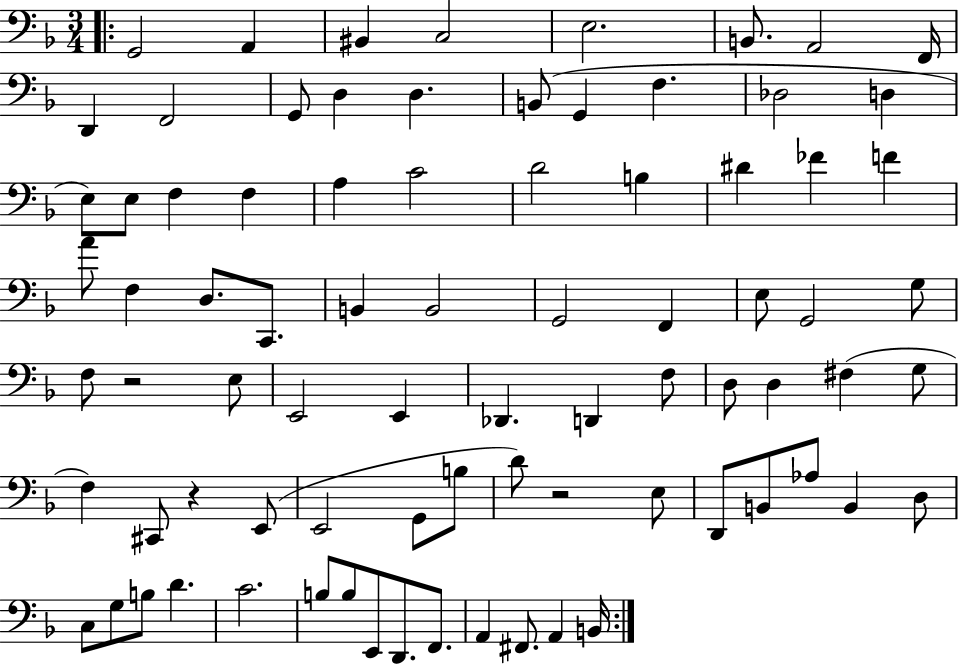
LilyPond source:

{
  \clef bass
  \numericTimeSignature
  \time 3/4
  \key f \major
  \repeat volta 2 { \bar ".|:" g,2 a,4 | bis,4 c2 | e2. | b,8. a,2 f,16 | \break d,4 f,2 | g,8 d4 d4. | b,8( g,4 f4. | des2 d4 | \break e8) e8 f4 f4 | a4 c'2 | d'2 b4 | dis'4 fes'4 f'4 | \break a'8 f4 d8. c,8. | b,4 b,2 | g,2 f,4 | e8 g,2 g8 | \break f8 r2 e8 | e,2 e,4 | des,4. d,4 f8 | d8 d4 fis4( g8 | \break f4) cis,8 r4 e,8( | e,2 g,8 b8 | d'8) r2 e8 | d,8 b,8 aes8 b,4 d8 | \break c8 g8 b8 d'4. | c'2. | b8 b8 e,8 d,8. f,8. | a,4 fis,8. a,4 b,16 | \break }
}